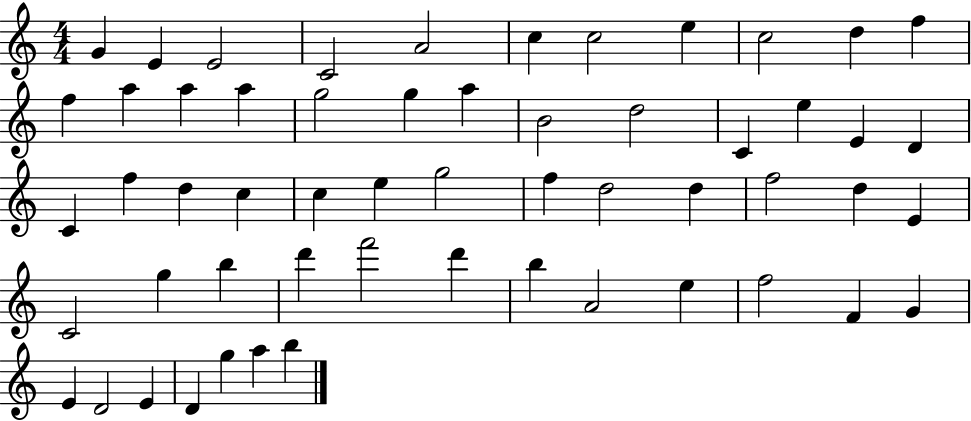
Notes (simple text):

G4/q E4/q E4/h C4/h A4/h C5/q C5/h E5/q C5/h D5/q F5/q F5/q A5/q A5/q A5/q G5/h G5/q A5/q B4/h D5/h C4/q E5/q E4/q D4/q C4/q F5/q D5/q C5/q C5/q E5/q G5/h F5/q D5/h D5/q F5/h D5/q E4/q C4/h G5/q B5/q D6/q F6/h D6/q B5/q A4/h E5/q F5/h F4/q G4/q E4/q D4/h E4/q D4/q G5/q A5/q B5/q